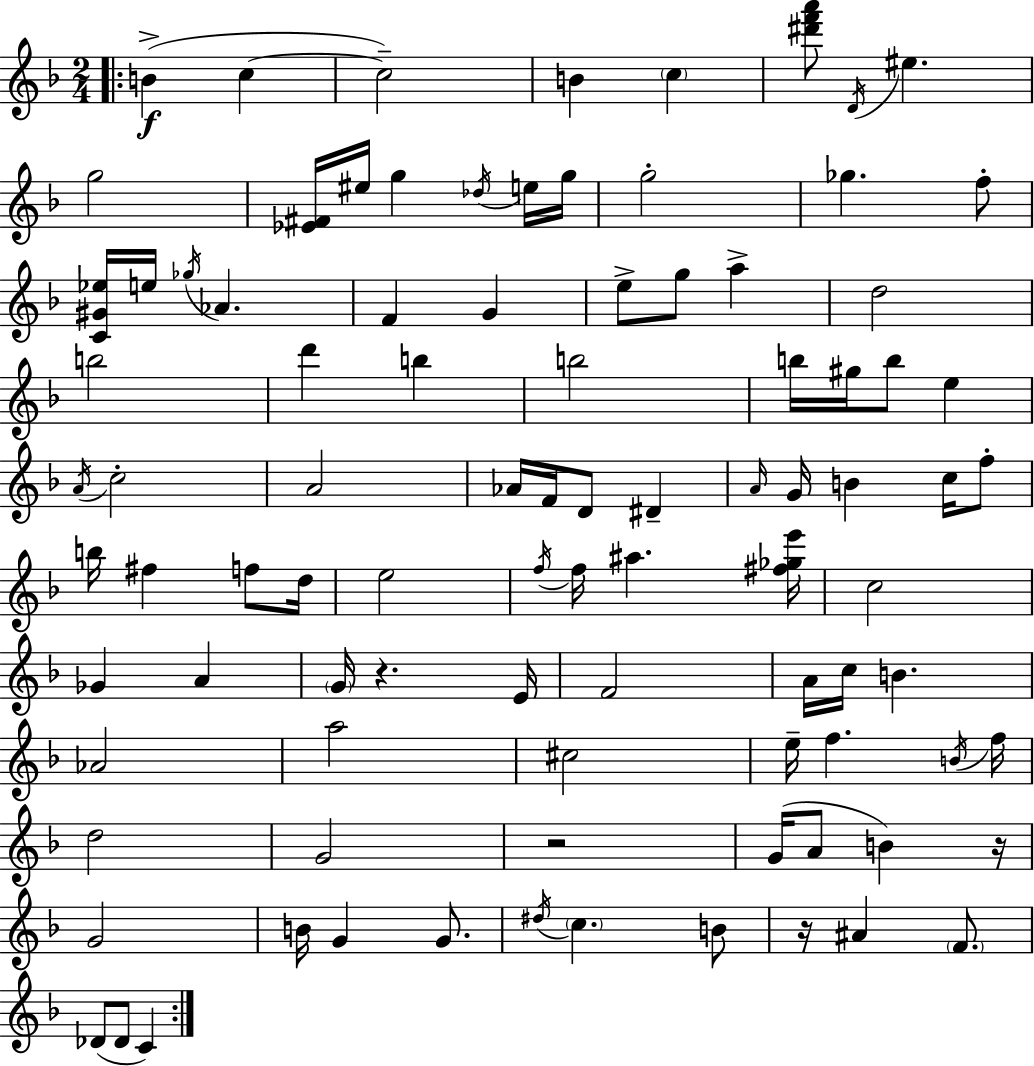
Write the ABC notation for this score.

X:1
T:
M:2/4
L:1/8
K:Dm
|: (!f!!accent!=B2 c2- | !tenuto!c4) | =B2 c2 | [^d'f'a'] {/=D/2} ^e3 |
g4 | [_E^F]/2 ^e/2 g2 {/_d/2} =e/2 g/2 | .g4 | _g3 .f |
[C^G_e]/2 =e/2 {/_g/2} _A3 | F2 G2 | !accent!e g !accent!a2 | d4 |
=b4 | d'2 =b2 | =b4 | =b/2 ^g/2 =b e2 |
{/A/2} .c4 | A4 | _A/2 F/2 D !tenuto!^D2 | {A/2} G/2 =B2 c/2 .f |
=b/2 ^f2 =f d/2 | e4 | {/f/2} f/2 ^a3 [^f_ge']/2 | c4 |
_G2 A2 | G/2 z3 E/2 | F4 | A/2 c/2 =B3 |
_A4 | a4 | ^c4 | !tenuto!e/2 f3 {/=B/2} f/2 |
d4 | G4 | z4 | (G/2 A =B2) z/2 |
G4 | =B/2 G2 G3/2 | {/^d/2} c3 =B | z/2 ^A2 F3/2 |
(_D _D C2) :|